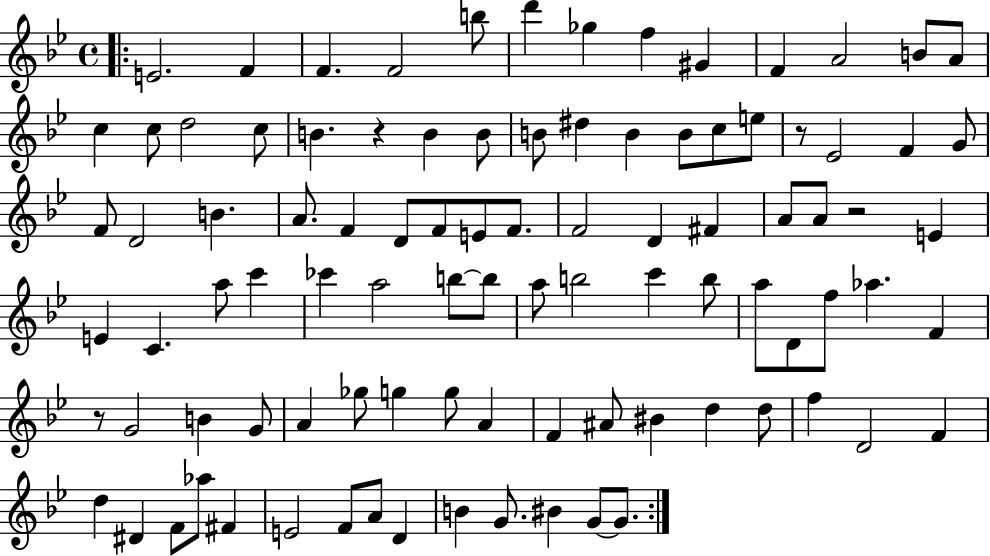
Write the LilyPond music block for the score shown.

{
  \clef treble
  \time 4/4
  \defaultTimeSignature
  \key bes \major
  \repeat volta 2 { \bar ".|:" e'2. f'4 | f'4. f'2 b''8 | d'''4 ges''4 f''4 gis'4 | f'4 a'2 b'8 a'8 | \break c''4 c''8 d''2 c''8 | b'4. r4 b'4 b'8 | b'8 dis''4 b'4 b'8 c''8 e''8 | r8 ees'2 f'4 g'8 | \break f'8 d'2 b'4. | a'8. f'4 d'8 f'8 e'8 f'8. | f'2 d'4 fis'4 | a'8 a'8 r2 e'4 | \break e'4 c'4. a''8 c'''4 | ces'''4 a''2 b''8~ b''8 | a''8 b''2 c'''4 b''8 | a''8 d'8 f''8 aes''4. f'4 | \break r8 g'2 b'4 g'8 | a'4 ges''8 g''4 g''8 a'4 | f'4 ais'8 bis'4 d''4 d''8 | f''4 d'2 f'4 | \break d''4 dis'4 f'8 aes''8 fis'4 | e'2 f'8 a'8 d'4 | b'4 g'8. bis'4 g'8~ g'8. | }
}